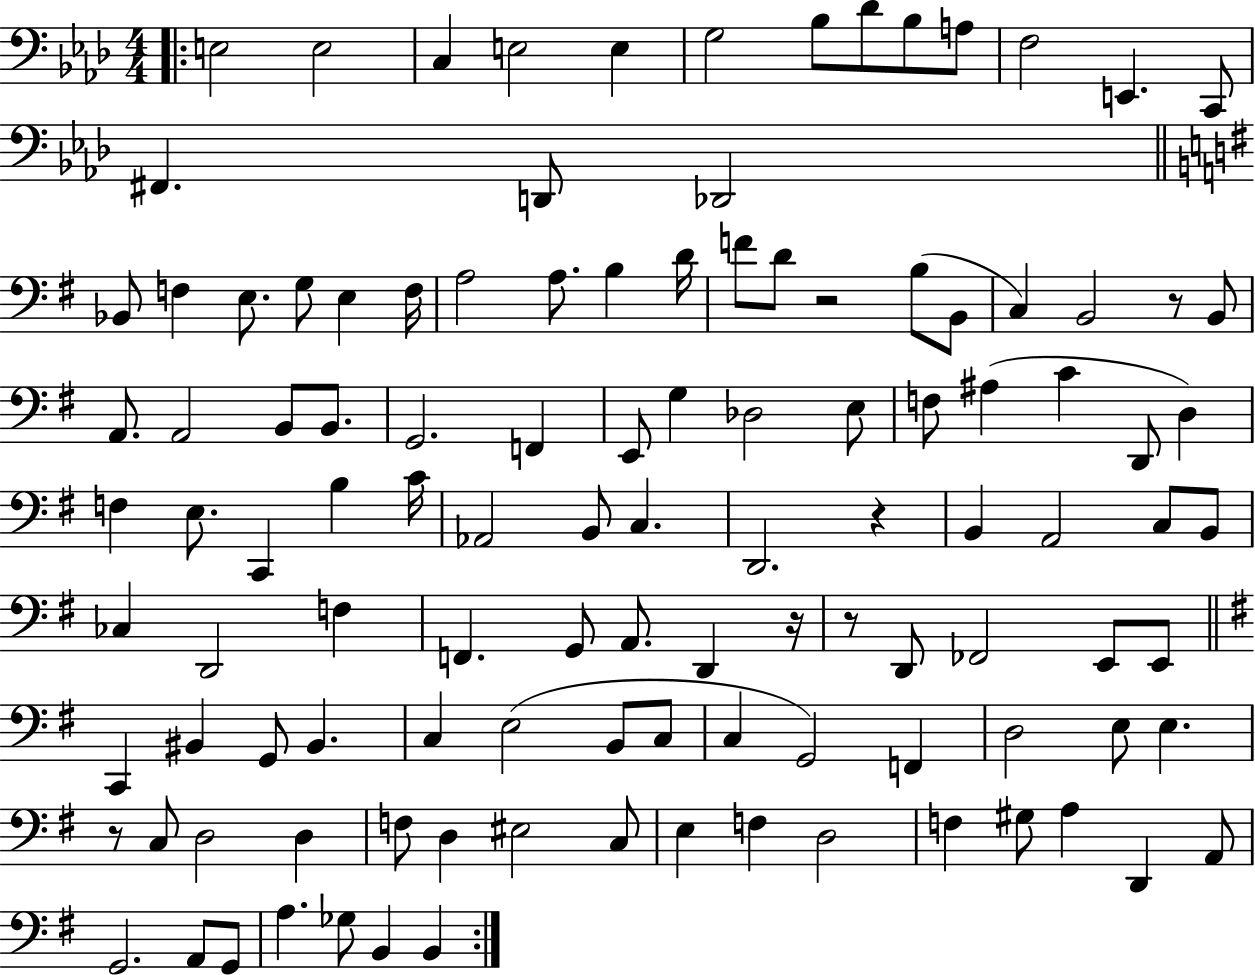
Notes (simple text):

E3/h E3/h C3/q E3/h E3/q G3/h Bb3/e Db4/e Bb3/e A3/e F3/h E2/q. C2/e F#2/q. D2/e Db2/h Bb2/e F3/q E3/e. G3/e E3/q F3/s A3/h A3/e. B3/q D4/s F4/e D4/e R/h B3/e B2/e C3/q B2/h R/e B2/e A2/e. A2/h B2/e B2/e. G2/h. F2/q E2/e G3/q Db3/h E3/e F3/e A#3/q C4/q D2/e D3/q F3/q E3/e. C2/q B3/q C4/s Ab2/h B2/e C3/q. D2/h. R/q B2/q A2/h C3/e B2/e Cb3/q D2/h F3/q F2/q. G2/e A2/e. D2/q R/s R/e D2/e Fb2/h E2/e E2/e C2/q B#2/q G2/e B#2/q. C3/q E3/h B2/e C3/e C3/q G2/h F2/q D3/h E3/e E3/q. R/e C3/e D3/h D3/q F3/e D3/q E#3/h C3/e E3/q F3/q D3/h F3/q G#3/e A3/q D2/q A2/e G2/h. A2/e G2/e A3/q. Gb3/e B2/q B2/q